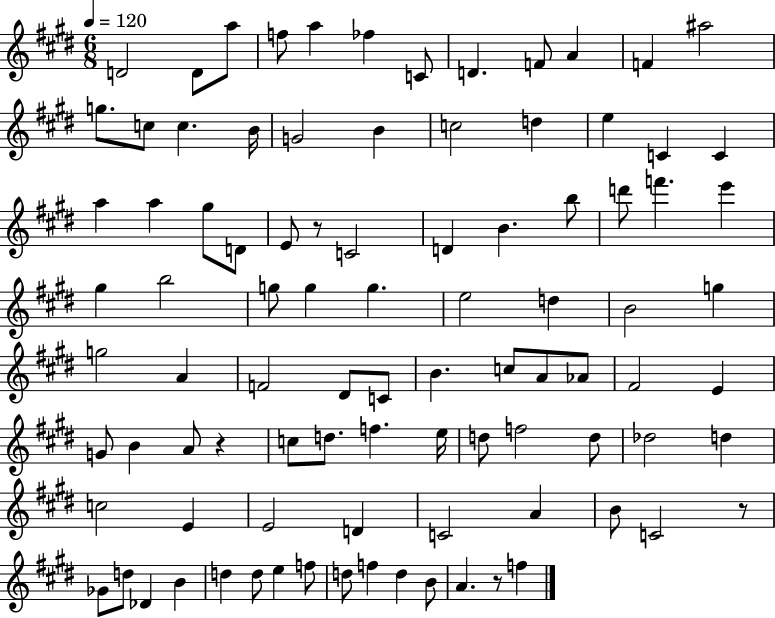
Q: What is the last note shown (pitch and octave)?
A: F5